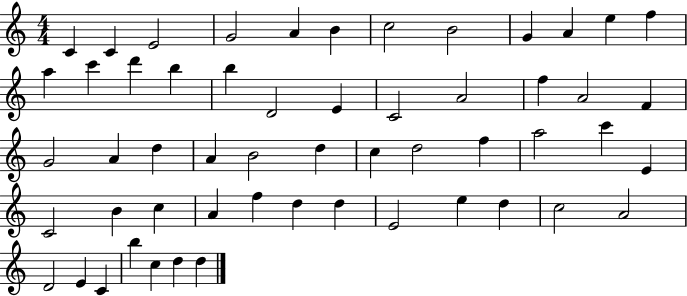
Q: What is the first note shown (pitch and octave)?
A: C4